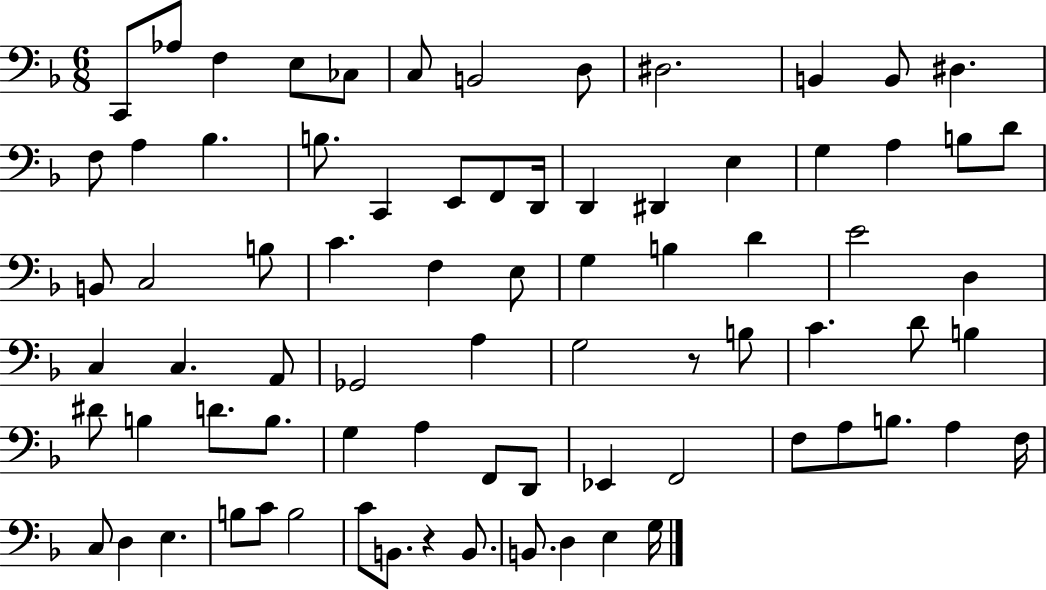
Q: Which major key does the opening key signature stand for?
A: F major